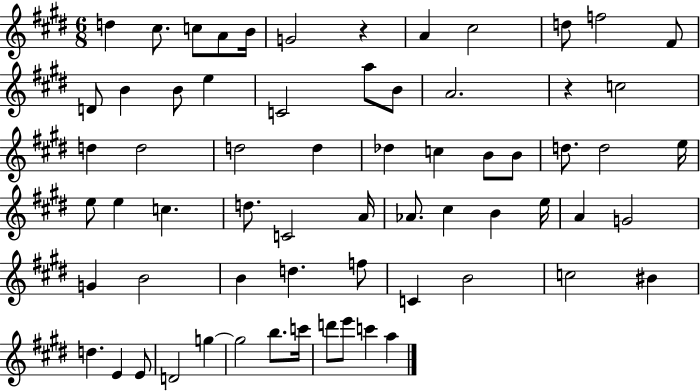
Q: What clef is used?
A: treble